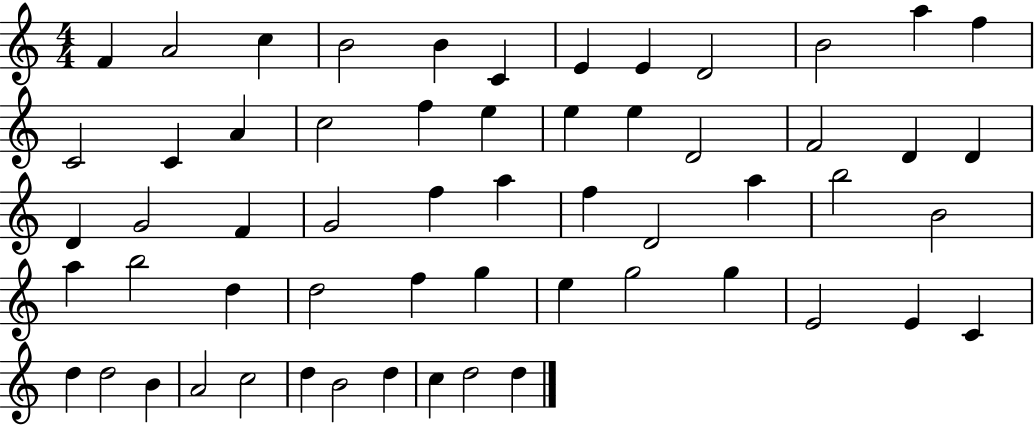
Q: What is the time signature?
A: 4/4